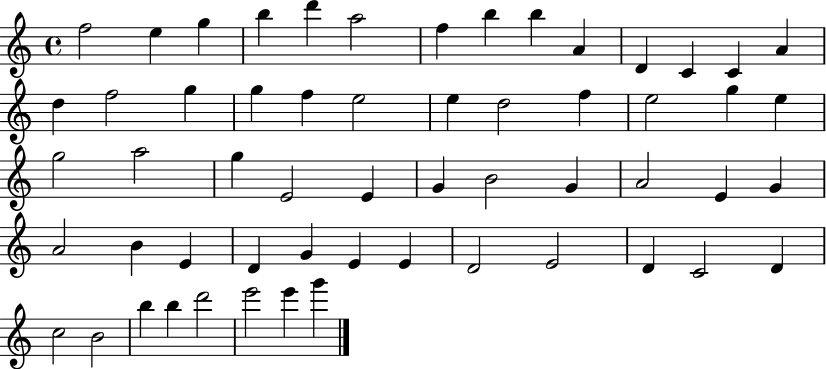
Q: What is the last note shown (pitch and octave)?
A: G6